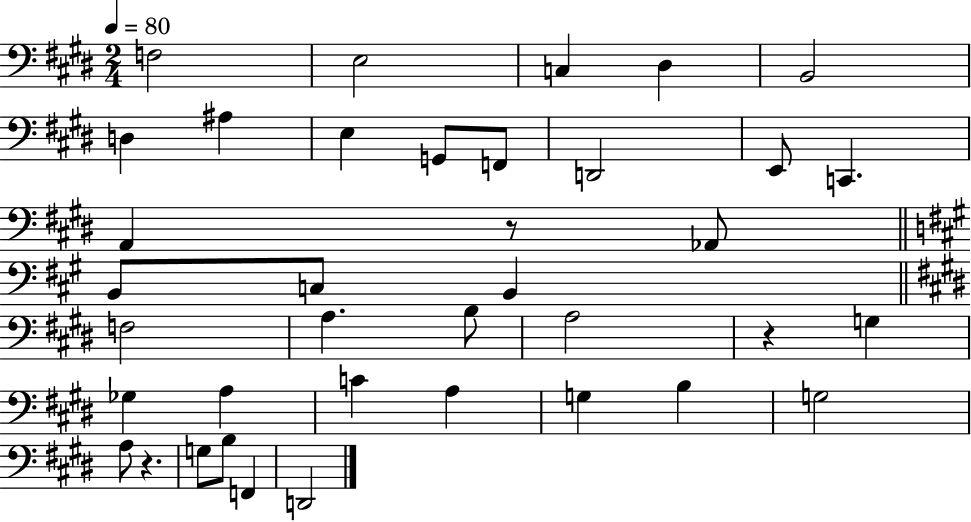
F3/h E3/h C3/q D#3/q B2/h D3/q A#3/q E3/q G2/e F2/e D2/h E2/e C2/q. A2/q R/e Ab2/e B2/e C3/e B2/q F3/h A3/q. B3/e A3/h R/q G3/q Gb3/q A3/q C4/q A3/q G3/q B3/q G3/h A3/e R/q. G3/e B3/e F2/q D2/h